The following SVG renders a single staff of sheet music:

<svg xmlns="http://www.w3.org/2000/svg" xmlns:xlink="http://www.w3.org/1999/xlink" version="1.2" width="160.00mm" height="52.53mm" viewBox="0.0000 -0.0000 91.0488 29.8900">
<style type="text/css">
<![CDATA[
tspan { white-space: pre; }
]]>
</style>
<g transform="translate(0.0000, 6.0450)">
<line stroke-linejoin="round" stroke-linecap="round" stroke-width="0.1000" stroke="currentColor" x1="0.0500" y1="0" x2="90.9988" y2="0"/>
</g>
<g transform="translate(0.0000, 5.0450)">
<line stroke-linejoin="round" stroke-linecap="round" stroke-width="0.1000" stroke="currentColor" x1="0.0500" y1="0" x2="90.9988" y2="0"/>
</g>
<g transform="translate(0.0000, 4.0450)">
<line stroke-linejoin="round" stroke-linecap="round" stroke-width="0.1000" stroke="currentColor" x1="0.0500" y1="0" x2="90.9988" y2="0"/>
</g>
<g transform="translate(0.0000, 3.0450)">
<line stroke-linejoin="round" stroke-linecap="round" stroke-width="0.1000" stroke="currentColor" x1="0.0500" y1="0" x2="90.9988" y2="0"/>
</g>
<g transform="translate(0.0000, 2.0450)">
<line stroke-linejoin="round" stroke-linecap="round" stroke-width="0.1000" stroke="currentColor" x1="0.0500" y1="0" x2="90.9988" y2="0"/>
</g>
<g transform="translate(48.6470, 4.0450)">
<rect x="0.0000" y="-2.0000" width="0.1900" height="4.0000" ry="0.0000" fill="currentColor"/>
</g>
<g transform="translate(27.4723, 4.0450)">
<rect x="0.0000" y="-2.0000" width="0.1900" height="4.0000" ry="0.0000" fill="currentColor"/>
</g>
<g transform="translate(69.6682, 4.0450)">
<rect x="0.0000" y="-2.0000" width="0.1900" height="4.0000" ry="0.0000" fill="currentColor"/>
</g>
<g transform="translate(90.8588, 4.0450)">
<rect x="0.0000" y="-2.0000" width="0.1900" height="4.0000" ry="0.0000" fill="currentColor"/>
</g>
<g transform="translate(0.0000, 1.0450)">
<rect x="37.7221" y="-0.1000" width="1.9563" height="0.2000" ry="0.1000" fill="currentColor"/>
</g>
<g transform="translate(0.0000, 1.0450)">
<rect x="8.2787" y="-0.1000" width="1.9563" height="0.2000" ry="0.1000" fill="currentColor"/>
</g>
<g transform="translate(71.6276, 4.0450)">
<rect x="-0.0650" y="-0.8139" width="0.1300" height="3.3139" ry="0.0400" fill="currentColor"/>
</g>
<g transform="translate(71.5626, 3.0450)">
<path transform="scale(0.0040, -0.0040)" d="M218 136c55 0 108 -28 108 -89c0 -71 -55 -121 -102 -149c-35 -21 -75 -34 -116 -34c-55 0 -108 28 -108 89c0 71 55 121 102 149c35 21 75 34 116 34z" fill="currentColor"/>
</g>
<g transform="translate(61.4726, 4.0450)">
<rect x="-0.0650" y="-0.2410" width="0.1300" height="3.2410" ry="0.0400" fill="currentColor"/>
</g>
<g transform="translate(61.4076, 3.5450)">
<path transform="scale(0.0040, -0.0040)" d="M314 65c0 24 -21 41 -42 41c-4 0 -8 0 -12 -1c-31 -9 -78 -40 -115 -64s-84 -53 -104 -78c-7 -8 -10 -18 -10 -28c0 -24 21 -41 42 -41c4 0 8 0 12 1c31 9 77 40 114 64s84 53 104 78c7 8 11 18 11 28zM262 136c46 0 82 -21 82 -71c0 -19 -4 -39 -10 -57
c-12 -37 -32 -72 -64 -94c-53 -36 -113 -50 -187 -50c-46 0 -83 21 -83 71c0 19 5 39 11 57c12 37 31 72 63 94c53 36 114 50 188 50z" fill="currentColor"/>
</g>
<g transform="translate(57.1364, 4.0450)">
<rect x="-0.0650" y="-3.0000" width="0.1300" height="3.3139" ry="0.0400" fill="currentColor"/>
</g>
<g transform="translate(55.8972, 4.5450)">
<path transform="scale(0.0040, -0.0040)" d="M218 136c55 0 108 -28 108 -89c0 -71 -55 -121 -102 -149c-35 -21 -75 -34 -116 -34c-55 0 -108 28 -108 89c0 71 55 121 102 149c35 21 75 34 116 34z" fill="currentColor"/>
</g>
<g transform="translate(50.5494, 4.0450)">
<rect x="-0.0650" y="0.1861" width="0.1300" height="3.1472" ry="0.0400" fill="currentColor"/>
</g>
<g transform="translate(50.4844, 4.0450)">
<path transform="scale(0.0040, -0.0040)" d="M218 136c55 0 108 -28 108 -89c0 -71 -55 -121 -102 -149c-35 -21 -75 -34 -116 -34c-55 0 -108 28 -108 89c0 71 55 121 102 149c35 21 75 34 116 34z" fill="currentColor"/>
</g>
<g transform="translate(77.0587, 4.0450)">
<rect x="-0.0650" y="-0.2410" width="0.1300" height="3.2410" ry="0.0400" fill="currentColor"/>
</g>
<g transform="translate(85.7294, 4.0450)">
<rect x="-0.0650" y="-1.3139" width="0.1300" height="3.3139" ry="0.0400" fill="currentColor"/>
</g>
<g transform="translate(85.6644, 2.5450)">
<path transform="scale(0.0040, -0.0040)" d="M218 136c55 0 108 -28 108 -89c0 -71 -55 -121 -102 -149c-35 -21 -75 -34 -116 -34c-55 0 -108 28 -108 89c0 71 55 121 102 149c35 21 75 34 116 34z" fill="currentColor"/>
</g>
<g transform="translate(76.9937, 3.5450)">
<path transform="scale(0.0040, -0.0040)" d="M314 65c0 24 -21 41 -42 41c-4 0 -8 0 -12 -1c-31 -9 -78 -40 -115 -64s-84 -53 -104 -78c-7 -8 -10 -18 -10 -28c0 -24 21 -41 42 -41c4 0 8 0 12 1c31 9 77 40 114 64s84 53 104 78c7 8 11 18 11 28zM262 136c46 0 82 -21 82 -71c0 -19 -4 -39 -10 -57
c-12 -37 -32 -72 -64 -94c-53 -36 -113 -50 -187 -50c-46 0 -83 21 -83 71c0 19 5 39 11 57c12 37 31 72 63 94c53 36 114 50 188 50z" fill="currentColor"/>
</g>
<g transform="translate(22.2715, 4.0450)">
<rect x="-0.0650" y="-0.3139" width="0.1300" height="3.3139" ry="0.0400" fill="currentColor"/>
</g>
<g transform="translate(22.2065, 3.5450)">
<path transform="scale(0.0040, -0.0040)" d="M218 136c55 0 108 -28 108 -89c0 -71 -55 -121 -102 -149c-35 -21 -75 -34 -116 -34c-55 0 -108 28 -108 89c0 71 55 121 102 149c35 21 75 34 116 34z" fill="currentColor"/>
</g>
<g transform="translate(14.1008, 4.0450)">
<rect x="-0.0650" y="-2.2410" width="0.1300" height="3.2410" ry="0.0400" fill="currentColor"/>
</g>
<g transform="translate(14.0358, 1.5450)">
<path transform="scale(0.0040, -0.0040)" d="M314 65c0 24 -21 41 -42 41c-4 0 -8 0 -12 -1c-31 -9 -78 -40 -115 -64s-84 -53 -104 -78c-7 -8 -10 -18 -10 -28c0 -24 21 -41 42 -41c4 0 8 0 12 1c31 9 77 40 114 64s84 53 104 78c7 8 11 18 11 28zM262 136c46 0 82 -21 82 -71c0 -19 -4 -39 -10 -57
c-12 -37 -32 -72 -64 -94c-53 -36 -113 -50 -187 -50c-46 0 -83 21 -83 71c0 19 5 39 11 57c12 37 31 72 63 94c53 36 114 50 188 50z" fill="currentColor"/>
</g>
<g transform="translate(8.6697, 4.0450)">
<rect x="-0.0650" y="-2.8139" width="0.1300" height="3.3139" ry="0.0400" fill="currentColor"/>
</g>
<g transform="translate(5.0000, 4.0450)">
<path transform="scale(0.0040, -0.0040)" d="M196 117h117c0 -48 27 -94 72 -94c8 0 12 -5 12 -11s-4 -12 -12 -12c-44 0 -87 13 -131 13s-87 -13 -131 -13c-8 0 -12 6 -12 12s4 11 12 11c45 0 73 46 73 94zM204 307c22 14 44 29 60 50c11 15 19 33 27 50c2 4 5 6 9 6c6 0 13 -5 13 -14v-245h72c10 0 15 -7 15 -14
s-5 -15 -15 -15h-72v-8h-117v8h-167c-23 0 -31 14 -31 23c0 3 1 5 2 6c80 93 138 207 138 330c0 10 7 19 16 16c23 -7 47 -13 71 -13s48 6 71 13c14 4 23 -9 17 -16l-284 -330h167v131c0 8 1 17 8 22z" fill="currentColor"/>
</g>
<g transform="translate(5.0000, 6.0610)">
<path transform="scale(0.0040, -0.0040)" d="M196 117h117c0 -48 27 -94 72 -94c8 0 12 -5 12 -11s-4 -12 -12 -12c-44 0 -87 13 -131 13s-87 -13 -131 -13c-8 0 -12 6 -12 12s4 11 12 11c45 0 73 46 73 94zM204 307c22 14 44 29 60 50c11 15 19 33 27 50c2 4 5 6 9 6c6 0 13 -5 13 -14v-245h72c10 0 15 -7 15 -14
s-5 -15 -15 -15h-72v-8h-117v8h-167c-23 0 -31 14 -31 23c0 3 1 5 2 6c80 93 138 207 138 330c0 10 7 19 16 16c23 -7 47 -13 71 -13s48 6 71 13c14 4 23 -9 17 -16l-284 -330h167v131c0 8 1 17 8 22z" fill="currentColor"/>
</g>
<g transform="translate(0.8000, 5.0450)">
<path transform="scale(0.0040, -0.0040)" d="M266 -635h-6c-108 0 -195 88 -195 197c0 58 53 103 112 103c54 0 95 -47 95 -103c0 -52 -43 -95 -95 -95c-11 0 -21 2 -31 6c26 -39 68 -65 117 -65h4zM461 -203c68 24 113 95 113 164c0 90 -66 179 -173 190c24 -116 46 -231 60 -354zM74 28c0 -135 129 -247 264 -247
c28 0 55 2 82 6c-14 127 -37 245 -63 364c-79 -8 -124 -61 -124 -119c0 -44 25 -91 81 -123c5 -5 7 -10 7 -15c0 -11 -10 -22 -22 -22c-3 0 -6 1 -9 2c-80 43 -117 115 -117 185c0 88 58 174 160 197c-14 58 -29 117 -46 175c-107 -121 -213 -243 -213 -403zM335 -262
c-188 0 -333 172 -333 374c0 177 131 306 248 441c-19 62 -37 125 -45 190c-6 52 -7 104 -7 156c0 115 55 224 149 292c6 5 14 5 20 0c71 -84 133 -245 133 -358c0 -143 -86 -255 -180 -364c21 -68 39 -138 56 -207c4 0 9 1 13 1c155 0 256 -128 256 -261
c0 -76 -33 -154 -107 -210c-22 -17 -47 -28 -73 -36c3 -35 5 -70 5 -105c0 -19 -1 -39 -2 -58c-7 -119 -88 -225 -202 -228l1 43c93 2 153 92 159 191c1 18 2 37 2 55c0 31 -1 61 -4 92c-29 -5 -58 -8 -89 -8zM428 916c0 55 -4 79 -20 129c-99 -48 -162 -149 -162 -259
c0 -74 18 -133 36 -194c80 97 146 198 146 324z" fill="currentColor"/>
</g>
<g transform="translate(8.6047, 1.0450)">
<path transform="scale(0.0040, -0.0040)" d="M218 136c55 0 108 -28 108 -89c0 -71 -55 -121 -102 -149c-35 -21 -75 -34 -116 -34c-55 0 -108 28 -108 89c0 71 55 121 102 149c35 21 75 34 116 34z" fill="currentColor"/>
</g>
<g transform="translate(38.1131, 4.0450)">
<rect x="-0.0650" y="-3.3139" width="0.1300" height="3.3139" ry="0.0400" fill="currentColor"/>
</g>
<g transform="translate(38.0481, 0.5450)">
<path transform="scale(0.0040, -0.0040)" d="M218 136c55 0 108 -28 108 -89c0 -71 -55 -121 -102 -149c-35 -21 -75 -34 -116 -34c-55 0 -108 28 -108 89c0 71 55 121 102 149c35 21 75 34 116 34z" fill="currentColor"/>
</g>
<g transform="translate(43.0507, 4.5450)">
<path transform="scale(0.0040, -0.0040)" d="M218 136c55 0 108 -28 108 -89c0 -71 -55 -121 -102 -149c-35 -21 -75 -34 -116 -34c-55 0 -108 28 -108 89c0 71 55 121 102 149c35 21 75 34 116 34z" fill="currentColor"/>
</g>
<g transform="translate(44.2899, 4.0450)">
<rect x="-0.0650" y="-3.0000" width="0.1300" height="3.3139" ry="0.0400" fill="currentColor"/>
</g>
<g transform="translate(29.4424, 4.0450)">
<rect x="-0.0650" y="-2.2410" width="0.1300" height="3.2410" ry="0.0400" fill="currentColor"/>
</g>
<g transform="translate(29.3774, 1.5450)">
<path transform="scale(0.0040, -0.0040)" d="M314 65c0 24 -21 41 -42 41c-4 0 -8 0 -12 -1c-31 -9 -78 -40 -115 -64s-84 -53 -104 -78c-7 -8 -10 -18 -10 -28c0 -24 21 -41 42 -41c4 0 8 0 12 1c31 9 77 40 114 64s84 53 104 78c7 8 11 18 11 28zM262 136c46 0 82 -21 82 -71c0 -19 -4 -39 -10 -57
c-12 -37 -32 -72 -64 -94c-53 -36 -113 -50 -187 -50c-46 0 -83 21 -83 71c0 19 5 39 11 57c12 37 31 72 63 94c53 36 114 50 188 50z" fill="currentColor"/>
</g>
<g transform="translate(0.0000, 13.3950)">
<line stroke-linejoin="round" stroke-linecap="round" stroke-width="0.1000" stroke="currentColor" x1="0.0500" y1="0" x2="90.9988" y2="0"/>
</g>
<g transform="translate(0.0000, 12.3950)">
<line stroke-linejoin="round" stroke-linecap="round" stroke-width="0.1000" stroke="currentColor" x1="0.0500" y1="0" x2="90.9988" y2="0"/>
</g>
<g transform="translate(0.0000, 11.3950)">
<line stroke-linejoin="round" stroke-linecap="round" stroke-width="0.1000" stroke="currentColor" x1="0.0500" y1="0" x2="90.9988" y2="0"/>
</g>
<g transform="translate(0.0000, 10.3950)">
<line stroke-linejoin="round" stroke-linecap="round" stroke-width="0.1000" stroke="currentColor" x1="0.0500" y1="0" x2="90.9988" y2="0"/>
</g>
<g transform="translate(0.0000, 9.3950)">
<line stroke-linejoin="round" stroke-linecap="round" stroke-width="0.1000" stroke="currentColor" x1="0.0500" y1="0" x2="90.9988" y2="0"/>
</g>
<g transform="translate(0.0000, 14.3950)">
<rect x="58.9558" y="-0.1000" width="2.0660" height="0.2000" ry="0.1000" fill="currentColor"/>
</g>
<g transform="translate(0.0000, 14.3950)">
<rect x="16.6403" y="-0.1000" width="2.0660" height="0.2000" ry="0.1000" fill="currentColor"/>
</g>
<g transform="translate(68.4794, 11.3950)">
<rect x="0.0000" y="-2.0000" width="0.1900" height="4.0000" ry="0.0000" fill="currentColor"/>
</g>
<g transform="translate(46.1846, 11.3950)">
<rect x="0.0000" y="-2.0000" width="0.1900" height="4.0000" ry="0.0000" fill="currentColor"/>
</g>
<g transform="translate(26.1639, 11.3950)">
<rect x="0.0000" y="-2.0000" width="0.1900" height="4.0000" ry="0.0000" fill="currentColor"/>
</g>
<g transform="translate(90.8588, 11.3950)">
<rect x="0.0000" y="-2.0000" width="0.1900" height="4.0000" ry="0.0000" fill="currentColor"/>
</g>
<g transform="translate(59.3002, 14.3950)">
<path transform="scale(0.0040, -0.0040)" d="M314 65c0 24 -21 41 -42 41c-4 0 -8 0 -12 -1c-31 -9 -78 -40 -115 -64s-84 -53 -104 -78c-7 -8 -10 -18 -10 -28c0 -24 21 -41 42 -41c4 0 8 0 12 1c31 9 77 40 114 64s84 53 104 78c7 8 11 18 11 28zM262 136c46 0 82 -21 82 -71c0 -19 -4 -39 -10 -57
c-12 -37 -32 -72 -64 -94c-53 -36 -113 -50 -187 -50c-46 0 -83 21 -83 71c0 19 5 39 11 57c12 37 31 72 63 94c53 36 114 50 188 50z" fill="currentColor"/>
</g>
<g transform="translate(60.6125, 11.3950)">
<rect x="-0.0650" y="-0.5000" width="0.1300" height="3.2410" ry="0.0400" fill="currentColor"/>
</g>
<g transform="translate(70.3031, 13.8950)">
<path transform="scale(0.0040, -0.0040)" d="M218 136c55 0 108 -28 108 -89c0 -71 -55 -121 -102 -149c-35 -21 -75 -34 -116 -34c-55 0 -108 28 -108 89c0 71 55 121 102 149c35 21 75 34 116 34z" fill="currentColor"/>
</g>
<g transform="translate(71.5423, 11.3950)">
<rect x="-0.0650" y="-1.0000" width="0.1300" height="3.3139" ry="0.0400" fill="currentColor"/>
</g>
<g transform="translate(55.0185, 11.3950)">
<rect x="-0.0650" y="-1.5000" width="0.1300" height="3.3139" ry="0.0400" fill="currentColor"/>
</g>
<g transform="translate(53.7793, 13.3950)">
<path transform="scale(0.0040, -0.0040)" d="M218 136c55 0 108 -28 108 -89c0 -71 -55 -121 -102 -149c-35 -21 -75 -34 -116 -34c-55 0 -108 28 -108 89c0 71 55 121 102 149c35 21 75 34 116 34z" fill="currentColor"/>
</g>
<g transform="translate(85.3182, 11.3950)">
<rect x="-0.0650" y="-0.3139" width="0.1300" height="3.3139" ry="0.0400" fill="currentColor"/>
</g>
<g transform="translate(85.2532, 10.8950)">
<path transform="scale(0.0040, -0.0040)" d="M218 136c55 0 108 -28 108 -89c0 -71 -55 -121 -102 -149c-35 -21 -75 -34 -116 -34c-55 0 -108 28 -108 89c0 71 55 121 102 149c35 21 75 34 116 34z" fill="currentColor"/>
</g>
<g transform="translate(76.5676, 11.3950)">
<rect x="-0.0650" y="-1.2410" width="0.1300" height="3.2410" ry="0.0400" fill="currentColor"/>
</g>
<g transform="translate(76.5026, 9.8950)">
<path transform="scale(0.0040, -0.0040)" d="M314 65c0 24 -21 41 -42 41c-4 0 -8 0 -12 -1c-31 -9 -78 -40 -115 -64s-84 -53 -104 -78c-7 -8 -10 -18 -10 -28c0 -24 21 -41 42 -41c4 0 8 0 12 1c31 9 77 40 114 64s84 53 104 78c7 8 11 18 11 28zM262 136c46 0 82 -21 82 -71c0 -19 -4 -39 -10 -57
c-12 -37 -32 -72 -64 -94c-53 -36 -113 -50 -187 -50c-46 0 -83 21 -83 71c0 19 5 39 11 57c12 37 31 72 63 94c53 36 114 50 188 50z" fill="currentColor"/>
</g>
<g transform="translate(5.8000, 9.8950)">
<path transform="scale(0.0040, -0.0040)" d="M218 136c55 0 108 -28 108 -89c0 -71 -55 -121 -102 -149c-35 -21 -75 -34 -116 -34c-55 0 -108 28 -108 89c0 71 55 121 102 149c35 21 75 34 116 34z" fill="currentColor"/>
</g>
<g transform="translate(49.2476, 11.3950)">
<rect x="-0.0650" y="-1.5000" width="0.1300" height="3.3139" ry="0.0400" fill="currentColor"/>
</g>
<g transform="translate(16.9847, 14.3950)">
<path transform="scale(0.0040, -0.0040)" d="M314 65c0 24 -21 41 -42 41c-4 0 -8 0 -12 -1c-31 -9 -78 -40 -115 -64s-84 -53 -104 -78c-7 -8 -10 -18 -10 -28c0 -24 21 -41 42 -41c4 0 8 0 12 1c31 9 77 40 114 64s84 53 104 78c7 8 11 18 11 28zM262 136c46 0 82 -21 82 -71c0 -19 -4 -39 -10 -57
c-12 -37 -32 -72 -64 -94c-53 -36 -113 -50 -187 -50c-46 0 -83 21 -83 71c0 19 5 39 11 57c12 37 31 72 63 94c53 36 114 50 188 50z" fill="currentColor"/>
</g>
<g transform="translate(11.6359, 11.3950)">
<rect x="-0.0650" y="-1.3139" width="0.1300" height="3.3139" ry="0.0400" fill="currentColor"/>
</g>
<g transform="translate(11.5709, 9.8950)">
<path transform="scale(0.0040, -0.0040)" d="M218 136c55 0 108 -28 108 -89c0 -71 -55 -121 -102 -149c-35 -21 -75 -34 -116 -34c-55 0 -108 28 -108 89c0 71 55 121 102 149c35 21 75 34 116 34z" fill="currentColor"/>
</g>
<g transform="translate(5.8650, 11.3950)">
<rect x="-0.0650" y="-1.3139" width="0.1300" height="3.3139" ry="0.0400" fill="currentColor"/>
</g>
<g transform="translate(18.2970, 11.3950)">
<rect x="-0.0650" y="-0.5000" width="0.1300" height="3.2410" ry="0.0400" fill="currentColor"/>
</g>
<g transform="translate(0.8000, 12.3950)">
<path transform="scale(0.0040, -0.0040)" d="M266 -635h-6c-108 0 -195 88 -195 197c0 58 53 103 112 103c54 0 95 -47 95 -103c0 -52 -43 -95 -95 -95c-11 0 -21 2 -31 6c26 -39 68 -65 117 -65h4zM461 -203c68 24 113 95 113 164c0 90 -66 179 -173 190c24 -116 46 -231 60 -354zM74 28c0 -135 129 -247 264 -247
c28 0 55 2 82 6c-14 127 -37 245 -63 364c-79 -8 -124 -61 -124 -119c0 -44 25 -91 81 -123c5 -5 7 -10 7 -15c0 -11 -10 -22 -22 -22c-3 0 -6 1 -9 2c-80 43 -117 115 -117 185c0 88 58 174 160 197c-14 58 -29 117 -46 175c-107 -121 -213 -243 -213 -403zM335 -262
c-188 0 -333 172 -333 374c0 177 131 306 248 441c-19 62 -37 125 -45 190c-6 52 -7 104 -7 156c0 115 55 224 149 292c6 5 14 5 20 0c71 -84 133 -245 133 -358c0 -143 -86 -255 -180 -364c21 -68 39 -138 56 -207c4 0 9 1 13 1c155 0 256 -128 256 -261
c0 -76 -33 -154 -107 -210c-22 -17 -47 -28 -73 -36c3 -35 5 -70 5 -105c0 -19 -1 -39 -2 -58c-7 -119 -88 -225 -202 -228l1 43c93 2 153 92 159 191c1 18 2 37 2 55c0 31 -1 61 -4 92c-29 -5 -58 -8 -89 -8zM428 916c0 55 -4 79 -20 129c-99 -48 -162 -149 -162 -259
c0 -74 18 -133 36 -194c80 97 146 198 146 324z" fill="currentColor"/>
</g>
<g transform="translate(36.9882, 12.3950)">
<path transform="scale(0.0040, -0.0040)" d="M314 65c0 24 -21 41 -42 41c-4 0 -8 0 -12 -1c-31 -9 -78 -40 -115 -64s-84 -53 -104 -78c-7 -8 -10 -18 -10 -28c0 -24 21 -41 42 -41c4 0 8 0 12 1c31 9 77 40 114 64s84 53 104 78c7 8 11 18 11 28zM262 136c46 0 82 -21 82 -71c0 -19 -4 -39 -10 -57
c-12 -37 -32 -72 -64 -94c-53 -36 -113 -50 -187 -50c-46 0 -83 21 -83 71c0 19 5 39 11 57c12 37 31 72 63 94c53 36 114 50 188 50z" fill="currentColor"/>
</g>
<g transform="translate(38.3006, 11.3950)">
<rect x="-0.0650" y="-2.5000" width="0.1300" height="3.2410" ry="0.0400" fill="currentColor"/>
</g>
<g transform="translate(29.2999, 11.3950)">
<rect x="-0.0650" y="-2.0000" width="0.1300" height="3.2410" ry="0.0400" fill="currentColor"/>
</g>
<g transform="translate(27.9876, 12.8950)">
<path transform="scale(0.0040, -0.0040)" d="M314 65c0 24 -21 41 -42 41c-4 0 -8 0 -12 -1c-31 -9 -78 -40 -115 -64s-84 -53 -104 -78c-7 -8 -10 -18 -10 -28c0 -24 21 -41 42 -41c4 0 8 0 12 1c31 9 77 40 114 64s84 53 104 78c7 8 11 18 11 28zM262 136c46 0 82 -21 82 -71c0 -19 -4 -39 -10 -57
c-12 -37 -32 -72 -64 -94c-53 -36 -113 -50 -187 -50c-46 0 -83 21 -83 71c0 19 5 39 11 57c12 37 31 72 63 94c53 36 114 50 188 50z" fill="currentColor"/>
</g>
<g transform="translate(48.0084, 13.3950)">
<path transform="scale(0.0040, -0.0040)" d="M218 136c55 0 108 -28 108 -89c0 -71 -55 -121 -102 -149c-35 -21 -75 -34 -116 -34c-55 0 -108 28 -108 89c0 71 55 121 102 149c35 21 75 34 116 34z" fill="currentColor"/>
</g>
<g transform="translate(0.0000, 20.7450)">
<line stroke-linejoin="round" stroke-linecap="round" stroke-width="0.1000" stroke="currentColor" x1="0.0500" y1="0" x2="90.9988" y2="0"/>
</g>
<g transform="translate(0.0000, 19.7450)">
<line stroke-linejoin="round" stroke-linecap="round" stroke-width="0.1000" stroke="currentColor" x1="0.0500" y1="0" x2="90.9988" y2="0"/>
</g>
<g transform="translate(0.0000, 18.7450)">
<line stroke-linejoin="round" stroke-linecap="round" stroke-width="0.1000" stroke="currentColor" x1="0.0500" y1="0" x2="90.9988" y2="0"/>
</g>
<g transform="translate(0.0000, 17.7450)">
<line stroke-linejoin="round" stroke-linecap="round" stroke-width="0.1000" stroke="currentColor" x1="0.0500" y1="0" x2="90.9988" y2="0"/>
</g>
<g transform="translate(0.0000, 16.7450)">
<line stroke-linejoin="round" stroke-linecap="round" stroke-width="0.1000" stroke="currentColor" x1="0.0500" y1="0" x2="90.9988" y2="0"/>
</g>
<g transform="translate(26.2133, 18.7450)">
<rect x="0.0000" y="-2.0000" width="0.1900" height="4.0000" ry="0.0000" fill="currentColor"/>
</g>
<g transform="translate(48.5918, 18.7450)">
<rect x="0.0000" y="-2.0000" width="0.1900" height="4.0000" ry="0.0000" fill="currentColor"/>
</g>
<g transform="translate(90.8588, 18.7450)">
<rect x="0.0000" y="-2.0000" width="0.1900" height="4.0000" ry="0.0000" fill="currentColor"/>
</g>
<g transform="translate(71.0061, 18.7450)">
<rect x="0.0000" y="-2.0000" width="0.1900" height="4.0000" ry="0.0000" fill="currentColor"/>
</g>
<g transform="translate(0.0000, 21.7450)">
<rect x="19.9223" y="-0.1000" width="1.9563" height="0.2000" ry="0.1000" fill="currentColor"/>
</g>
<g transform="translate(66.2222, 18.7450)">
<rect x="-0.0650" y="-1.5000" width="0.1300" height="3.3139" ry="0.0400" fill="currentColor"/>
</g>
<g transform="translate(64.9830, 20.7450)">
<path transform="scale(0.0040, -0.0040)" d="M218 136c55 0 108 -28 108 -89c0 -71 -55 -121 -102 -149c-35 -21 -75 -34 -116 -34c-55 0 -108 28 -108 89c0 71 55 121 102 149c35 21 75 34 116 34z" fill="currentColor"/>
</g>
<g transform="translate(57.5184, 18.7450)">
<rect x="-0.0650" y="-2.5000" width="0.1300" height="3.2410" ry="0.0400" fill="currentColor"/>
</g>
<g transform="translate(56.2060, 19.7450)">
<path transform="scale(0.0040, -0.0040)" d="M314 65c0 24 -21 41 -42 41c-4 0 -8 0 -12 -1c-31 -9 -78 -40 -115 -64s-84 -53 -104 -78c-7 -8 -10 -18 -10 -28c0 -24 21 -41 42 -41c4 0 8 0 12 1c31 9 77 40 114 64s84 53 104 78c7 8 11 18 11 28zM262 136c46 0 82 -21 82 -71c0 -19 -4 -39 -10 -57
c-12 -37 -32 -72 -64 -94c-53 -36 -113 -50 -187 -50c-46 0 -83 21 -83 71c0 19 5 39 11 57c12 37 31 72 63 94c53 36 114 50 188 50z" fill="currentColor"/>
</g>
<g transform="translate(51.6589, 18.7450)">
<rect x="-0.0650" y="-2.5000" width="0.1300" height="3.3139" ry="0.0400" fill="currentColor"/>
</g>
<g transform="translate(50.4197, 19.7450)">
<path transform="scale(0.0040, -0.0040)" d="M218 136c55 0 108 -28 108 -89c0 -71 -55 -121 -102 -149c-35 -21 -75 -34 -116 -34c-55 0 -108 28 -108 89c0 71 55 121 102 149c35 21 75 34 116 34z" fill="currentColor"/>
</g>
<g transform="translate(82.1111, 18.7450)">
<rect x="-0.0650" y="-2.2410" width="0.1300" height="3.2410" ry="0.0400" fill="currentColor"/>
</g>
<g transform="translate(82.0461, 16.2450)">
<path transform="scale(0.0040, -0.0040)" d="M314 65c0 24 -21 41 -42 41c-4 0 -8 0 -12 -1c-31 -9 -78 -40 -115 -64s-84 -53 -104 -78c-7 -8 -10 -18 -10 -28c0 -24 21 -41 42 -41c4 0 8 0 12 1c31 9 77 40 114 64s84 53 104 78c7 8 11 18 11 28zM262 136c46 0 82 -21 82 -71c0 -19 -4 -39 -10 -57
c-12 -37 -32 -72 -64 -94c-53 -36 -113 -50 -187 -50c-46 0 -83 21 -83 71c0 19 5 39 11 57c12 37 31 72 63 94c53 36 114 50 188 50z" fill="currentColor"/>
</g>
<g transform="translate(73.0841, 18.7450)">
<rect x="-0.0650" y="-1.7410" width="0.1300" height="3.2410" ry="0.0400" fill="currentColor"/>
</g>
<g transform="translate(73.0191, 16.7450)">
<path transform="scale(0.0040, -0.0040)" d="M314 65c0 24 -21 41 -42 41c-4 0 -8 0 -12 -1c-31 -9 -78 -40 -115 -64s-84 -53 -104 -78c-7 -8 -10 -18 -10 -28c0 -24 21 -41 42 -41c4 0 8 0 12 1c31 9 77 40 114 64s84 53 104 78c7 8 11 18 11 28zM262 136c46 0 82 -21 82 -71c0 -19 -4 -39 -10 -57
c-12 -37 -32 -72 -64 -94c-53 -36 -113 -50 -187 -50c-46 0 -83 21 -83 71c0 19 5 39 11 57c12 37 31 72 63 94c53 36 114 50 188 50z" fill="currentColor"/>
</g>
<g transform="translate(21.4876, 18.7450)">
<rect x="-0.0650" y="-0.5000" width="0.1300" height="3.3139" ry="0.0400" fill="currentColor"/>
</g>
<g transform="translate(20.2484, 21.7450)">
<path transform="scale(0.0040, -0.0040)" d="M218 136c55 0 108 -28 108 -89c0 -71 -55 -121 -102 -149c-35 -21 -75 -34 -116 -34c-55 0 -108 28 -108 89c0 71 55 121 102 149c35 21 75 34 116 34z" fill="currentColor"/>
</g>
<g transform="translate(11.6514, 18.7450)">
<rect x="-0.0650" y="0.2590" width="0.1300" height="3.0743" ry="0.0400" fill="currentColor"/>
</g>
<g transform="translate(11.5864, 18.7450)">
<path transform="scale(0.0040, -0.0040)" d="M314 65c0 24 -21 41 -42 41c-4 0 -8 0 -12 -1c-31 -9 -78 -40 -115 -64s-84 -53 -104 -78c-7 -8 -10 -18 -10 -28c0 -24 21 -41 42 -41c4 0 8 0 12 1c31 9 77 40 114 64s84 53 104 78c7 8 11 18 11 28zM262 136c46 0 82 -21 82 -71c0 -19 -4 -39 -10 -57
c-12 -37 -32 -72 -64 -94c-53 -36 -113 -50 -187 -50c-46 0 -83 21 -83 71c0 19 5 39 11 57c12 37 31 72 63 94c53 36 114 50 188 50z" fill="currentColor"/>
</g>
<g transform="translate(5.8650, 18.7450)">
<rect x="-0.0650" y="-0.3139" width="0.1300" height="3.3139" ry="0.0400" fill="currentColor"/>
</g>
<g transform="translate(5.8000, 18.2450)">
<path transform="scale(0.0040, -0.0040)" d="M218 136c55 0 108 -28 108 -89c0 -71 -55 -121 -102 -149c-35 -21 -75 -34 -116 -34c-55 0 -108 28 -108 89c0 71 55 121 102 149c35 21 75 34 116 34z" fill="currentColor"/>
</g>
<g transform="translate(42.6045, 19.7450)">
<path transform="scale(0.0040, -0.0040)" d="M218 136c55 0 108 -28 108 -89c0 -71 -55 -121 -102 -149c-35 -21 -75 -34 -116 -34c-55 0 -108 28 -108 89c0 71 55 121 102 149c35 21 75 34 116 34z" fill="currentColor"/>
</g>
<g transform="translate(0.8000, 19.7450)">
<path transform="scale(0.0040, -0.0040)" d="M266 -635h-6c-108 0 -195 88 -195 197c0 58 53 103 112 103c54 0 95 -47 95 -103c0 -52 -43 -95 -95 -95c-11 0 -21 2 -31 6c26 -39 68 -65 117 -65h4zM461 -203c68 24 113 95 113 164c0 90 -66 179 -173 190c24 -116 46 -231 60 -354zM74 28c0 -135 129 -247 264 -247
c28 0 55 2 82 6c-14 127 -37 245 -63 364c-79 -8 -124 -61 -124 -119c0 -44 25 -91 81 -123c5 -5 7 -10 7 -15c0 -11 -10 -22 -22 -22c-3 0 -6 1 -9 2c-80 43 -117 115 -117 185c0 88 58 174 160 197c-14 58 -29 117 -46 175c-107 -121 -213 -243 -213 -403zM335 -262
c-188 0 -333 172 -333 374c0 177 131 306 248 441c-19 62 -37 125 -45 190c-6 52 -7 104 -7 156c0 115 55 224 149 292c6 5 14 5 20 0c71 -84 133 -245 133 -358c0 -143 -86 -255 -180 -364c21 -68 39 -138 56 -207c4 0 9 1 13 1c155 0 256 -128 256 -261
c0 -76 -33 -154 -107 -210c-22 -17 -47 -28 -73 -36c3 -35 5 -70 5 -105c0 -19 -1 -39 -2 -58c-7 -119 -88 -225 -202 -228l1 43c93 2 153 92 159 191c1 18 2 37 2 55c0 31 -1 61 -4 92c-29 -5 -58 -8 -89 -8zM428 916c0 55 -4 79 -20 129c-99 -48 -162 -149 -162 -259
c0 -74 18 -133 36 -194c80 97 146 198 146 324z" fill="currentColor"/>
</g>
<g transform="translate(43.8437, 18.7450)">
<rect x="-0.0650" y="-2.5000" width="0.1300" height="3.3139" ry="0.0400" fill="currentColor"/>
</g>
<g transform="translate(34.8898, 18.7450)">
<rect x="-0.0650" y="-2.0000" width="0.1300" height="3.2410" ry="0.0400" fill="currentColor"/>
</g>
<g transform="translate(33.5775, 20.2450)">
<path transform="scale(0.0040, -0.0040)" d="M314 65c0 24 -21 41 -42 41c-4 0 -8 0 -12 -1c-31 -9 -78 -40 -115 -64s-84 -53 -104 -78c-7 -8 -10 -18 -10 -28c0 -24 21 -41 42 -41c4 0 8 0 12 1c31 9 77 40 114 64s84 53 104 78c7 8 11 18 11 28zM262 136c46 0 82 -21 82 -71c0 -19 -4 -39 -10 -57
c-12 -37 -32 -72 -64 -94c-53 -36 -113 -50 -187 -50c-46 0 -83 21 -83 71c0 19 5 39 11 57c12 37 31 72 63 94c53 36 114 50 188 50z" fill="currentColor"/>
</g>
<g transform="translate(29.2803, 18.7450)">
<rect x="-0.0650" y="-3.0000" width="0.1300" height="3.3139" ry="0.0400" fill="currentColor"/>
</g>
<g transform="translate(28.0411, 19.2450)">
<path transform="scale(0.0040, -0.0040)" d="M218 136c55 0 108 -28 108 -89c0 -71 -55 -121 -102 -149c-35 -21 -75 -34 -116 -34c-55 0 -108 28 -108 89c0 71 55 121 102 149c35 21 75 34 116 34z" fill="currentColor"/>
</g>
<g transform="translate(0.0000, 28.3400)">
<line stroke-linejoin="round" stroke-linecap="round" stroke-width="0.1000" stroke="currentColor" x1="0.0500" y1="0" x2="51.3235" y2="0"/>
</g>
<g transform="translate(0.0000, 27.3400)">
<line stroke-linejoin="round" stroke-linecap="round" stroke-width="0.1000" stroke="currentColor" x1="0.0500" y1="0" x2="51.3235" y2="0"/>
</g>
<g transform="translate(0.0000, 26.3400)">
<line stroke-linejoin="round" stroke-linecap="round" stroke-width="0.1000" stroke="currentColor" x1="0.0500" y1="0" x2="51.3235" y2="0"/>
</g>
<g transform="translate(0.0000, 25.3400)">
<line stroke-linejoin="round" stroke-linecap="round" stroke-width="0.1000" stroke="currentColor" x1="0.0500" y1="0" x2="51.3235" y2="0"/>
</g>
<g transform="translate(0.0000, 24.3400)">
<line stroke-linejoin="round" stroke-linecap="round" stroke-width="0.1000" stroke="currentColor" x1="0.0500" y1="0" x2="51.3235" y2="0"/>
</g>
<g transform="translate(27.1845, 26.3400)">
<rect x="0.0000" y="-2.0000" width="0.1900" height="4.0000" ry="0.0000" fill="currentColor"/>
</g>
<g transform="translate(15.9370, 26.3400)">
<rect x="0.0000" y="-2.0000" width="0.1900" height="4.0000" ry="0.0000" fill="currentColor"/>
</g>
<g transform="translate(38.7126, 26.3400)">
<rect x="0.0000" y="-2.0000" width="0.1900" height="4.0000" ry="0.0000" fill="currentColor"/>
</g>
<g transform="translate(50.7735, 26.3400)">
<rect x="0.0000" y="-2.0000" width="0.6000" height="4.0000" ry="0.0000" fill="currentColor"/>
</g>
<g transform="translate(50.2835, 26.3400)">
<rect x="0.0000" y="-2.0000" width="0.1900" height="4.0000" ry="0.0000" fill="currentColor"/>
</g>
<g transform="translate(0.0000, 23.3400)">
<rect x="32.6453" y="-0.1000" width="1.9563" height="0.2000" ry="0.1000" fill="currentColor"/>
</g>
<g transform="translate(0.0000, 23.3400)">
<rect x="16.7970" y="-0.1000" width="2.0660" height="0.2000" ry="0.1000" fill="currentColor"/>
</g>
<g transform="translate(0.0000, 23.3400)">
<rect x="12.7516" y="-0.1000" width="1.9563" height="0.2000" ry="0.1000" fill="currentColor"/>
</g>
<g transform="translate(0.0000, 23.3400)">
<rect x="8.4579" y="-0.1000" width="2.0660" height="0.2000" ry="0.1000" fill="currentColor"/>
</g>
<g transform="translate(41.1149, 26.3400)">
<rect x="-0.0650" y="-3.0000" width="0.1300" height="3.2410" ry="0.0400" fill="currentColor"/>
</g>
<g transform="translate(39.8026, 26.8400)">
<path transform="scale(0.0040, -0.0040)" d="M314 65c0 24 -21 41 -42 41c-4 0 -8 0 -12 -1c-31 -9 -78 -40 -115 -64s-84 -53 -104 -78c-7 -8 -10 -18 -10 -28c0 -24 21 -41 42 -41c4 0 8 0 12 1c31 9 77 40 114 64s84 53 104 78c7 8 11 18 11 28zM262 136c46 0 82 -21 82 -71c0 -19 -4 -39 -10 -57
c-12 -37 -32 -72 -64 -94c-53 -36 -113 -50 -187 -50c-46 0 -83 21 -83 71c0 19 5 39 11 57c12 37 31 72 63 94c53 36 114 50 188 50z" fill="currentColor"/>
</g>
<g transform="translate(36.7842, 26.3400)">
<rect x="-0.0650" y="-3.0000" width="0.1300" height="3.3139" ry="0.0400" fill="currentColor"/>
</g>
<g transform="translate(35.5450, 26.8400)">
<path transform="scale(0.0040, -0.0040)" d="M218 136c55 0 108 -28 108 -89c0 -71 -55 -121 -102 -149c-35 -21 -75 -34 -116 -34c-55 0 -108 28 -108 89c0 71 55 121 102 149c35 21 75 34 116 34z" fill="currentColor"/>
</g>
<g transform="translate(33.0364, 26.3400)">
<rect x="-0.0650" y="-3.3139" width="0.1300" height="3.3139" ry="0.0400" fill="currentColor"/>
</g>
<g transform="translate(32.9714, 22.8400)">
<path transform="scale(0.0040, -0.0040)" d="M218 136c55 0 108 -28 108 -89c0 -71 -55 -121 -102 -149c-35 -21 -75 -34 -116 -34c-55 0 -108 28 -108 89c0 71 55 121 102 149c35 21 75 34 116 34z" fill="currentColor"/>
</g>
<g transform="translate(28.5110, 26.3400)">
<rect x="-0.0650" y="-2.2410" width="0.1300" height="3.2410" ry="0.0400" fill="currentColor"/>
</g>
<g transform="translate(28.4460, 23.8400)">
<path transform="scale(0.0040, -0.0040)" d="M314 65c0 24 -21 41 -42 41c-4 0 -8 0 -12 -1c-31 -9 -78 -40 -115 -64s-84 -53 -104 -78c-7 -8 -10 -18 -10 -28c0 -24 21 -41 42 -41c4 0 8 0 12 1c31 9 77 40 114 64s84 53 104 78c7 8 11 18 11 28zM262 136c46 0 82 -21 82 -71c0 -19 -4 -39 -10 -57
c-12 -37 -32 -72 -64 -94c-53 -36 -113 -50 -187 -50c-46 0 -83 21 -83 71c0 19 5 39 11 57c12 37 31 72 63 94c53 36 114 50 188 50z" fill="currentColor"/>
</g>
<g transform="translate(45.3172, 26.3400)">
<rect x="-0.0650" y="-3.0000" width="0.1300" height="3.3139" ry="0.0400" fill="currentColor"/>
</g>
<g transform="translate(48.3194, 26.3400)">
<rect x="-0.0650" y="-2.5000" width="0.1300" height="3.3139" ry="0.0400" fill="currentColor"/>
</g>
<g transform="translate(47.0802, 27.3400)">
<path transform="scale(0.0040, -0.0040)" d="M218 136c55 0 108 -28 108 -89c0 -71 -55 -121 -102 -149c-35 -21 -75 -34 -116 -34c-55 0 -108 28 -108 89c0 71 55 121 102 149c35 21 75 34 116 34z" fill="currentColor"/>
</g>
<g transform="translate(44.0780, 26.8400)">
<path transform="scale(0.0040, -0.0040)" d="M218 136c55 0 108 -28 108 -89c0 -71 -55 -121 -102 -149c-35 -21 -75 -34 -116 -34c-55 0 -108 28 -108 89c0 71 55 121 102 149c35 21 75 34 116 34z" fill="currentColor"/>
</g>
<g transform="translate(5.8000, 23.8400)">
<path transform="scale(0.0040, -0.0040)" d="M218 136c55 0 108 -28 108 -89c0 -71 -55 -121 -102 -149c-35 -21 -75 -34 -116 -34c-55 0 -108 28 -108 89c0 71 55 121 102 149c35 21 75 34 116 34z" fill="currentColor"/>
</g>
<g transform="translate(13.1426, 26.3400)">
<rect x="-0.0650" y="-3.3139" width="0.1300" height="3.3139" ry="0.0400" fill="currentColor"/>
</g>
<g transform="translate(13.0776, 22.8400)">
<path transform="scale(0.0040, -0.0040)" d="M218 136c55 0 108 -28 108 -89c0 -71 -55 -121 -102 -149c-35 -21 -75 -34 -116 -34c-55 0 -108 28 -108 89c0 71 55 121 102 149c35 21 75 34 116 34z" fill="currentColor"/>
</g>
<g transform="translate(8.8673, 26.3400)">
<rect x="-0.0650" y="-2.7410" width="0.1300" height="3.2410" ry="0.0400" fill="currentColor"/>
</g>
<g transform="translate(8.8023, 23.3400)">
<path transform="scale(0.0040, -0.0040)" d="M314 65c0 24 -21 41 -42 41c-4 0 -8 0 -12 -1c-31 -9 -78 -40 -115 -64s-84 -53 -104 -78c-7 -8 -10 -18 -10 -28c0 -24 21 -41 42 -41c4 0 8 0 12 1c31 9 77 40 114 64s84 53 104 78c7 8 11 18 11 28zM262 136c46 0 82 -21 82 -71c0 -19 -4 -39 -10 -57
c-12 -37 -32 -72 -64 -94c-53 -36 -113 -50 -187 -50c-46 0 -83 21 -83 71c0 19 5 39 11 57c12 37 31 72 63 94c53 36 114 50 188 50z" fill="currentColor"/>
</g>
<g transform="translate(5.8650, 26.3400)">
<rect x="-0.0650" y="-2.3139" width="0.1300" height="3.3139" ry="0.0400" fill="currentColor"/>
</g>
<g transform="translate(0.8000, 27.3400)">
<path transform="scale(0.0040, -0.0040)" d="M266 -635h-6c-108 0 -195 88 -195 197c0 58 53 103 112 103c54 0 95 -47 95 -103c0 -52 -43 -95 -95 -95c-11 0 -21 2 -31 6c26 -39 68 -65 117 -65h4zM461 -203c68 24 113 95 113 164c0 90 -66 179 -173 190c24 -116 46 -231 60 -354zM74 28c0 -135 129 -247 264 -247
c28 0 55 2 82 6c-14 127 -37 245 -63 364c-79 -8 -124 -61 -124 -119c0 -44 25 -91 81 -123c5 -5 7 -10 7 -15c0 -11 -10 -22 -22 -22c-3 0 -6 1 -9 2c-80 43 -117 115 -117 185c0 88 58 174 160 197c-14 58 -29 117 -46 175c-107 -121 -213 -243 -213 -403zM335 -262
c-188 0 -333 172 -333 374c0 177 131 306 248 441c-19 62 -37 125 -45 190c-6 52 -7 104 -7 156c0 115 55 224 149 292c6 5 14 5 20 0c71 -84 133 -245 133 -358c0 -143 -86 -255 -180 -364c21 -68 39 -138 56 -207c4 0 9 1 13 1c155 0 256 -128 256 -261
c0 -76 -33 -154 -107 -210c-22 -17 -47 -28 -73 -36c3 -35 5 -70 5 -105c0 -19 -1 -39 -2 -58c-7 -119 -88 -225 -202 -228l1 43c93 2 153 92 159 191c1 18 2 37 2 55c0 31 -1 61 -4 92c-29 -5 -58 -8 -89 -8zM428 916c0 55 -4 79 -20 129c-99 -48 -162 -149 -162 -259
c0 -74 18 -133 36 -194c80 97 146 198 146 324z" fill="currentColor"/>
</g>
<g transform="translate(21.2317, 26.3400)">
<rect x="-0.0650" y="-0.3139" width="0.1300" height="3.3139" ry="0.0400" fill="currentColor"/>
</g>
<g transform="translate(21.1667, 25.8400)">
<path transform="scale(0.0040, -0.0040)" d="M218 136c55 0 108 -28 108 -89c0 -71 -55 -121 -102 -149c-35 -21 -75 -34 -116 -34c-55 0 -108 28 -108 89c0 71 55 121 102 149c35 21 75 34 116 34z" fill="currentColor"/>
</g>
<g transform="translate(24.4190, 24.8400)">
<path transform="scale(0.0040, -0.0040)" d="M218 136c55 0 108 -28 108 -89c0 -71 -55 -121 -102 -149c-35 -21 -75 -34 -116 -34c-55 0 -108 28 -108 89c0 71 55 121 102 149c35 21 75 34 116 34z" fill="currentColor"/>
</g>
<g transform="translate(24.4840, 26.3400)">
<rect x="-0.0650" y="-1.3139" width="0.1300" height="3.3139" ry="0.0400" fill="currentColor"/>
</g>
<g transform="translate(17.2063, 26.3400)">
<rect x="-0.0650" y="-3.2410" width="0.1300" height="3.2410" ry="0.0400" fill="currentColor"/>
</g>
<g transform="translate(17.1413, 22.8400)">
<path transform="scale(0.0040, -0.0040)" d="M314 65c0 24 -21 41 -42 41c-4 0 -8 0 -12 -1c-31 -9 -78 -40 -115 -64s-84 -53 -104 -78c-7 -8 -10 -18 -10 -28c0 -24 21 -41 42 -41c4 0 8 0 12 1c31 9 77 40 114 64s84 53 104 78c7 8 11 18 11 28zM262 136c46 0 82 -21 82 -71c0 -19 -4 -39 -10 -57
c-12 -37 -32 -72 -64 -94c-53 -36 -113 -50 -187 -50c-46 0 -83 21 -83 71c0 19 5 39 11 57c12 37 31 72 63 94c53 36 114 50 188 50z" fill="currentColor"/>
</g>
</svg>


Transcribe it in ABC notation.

X:1
T:
M:4/4
L:1/8
K:C
a2 g4 c2 | g4 b2 A2 | B2 A2 c4 | d2 c4 e2 |
e2 e2 C4 | F4 G4 | E2 E2 C4 | D2 e4 c2 |
c2 B4 C2 | A2 F4 G2 | G2 G4 E2 | f4 g4 |
g2 a4 b2 | b4 c2 e2 | g4 b2 A2 | A4 A2 G2 |]